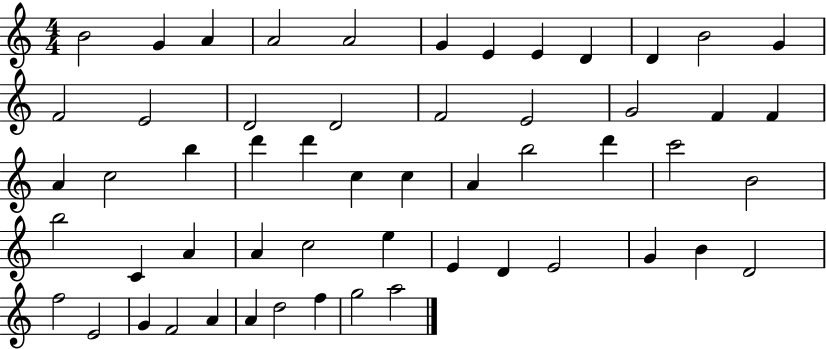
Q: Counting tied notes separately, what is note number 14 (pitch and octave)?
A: E4